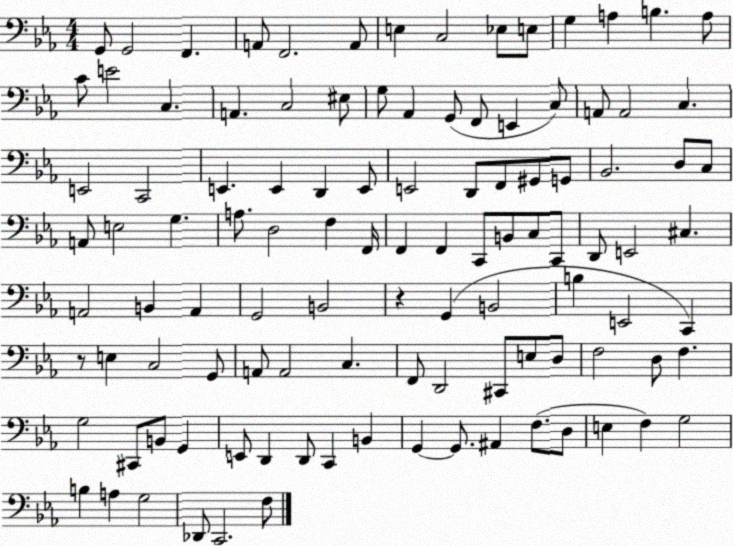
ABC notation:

X:1
T:
M:4/4
L:1/8
K:Eb clef=bass
G,, G,,4 F,,3 | =A,, F,,6 =A,, | =E,2 C,4 _E, =E, | G,2 =A,2 =B,3 =A, |
C =E4 C,3 | =A,,3 C,4 ^E, | G, A,,2 (G,, F,, =E,,2 C,) | =A,, =A,,4 C,3 |
=E,,4 C,,4 | =E,,3 =E,,2 D,,2 =E,, | =E,,4 D,, F,, ^G,, =G,, | B,,6 D, C, |
=A,, =E,4 G,3 | =A,3/2 D,4 F,2 F,,/2 | F,,2 F,,2 C,, =B,, C, C,, | D,, =E,,4 ^C,3 |
=A,,4 =B,,2 =A,,2 | G,,4 =B,,4 | z2 (G,,2 =B,,4 | =B,2 =E,,4 C,,2) |
z =E,2 C,4 G,, | =A,, =A,,4 C,3 | F,, D,,4 ^C,, =E, D, | F,4 D, F,3 |
G,4 ^C,, =B,, G,,2 | =E,, D,,2 D,, C,,2 =B,,2 | G,,2- G,,3/2 ^A,,2 (F,3/2 D, | =E,2 F,2) G,4 |
=B,2 =A,2 G,4 | _D,, C,,6 F, |]